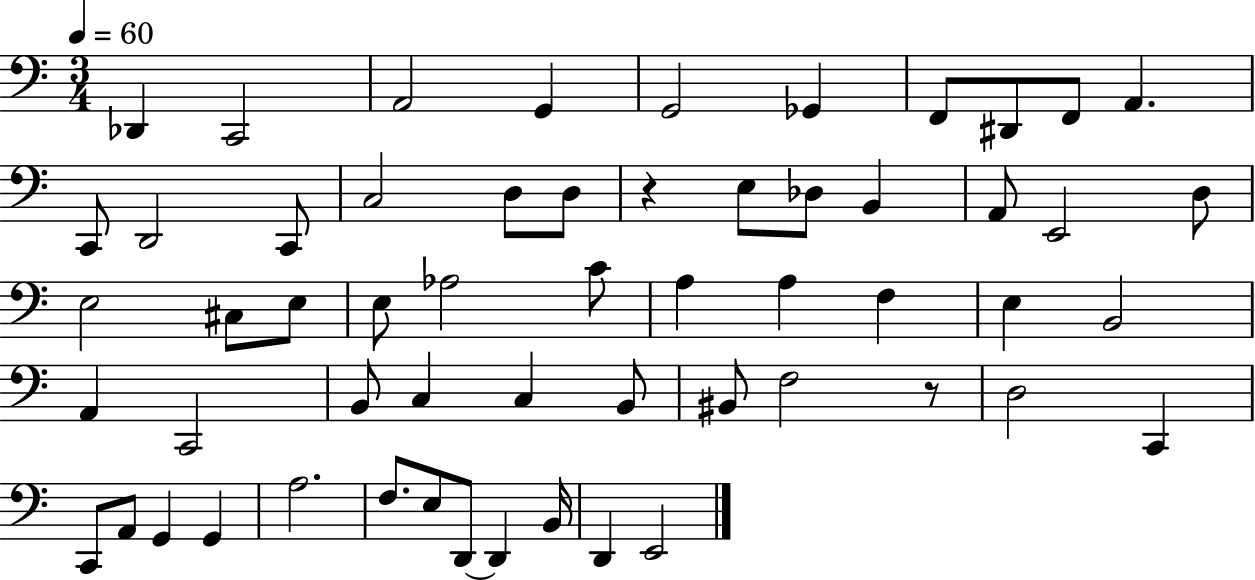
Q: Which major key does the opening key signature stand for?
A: C major